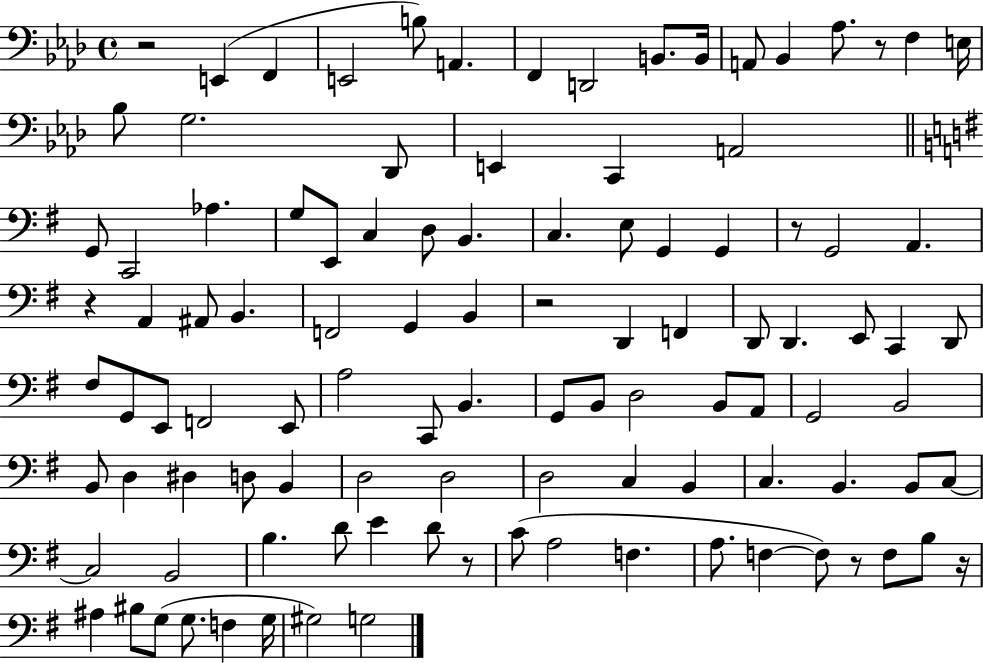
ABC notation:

X:1
T:
M:C
L:1/8
K:Ab clef=bass
z4 (=E,,2 F,,2 | =E,,4 =B,) =A,,3 | F,,2 =D,,4 =B,,3/2 =B,,/2 | =A,, B,,2 _A,3/2 z F,2 =E,/2 |
B, G,6 D,, | =E,,2 C,,2 =A,,4 ||
K:Em clef=bass
G,, C,,4 _A,3 | G, E,, C,2 D, B,,3 | C,3 E, G,,2 G,,2 | z G,,4 A,,3 |
z2 A,,2 ^A,, B,,3 | =F,,4 G,,2 B,,2 | z4 D,,2 =F,,2 | D,, D,,3 E,, C,,2 D,, |
F, G,, E,, =F,,4 E,, | A,4 C,, B,,3 | G,, B,, D,4 B,, A,, | G,,4 B,,4 |
B,, D,2 ^D,2 =D, B,,2 | D,4 D,4 | D,4 C,2 B,,2 | C,3 B,,3 B,, C,- |
C,4 B,,4 | B,3 D E2 D z | (C A,4 =F,3 | A,3/2 =F,2- =F,) z =F, B, z/2 |
^A,2 ^B, (G, G,3/2 =F,2 G,/2 | ^G,4) =G,4 |]